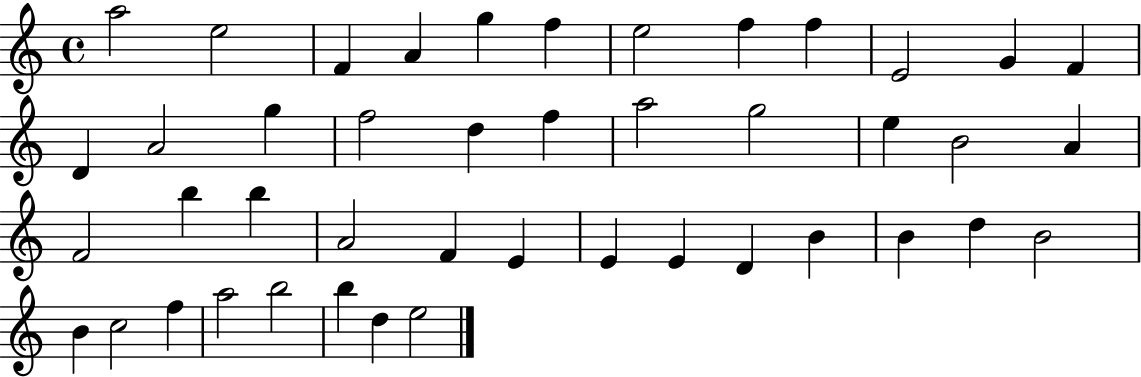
X:1
T:
M:C
L:1/8
K:C
a4 e4 | F2 A2 g2 f2 | e4 f2 f2 | E4 G2 F2 |
D2 A4 g2 | f4 d2 f2 | a4 g4 | e2 B4 A2 |
F4 b2 b2 | A4 F2 E2 | E2 E2 D2 B2 | B2 d2 B4 |
B2 c4 f2 | a4 b4 | b2 d2 e4 |]